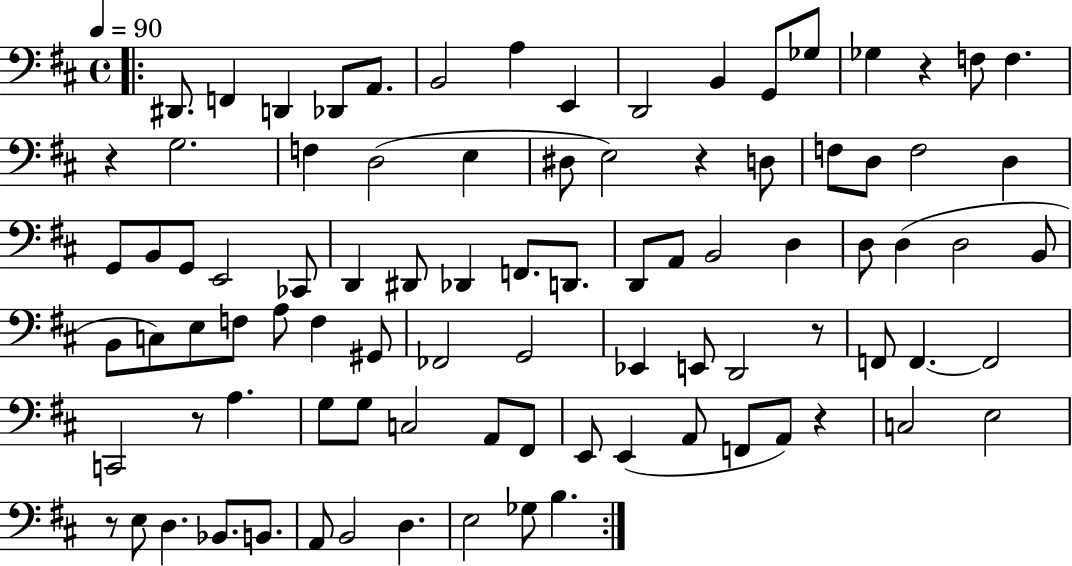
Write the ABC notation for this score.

X:1
T:
M:C
L:1/8
Q:1/4=90
K:D clef=bass
|: ^D,,3/2 =F,,2 =D,,2 _D,, A,,3/2 | B,,4 A,2 E,,2 | D,,4 B,,2 G,, _G, | _G,2 z2 =F, =F,3 |
z2 G,6 | =F,2 (D,4 E,2 | ^D, E,4) z2 =D, | =F, D, =F,4 D,2 |
G,, B,, G,, E,,4 _C,, | D,,2 ^D,, _D,,2 =F,,3/2 =D,,3/2 | D,, A,, B,,4 D,2 | D, (D,2 D,4 B,, |
B,, =C,) E, =F, A, =F,2 ^G,, | _F,,4 G,,4 | _E,,2 =E,, D,,4 z | =F,, =F,,3- =F,,4 |
=C,,4 z A,3 | G, G, =C,4 A,, F,, | E,, (E,,2 A,, =F,, A,,) z2 | =C,4 E,4 |
z E, D,3 _B,,3/2 =B,,3/2 | A,, B,,4 D,3 | E,4 _G, B,3 :|